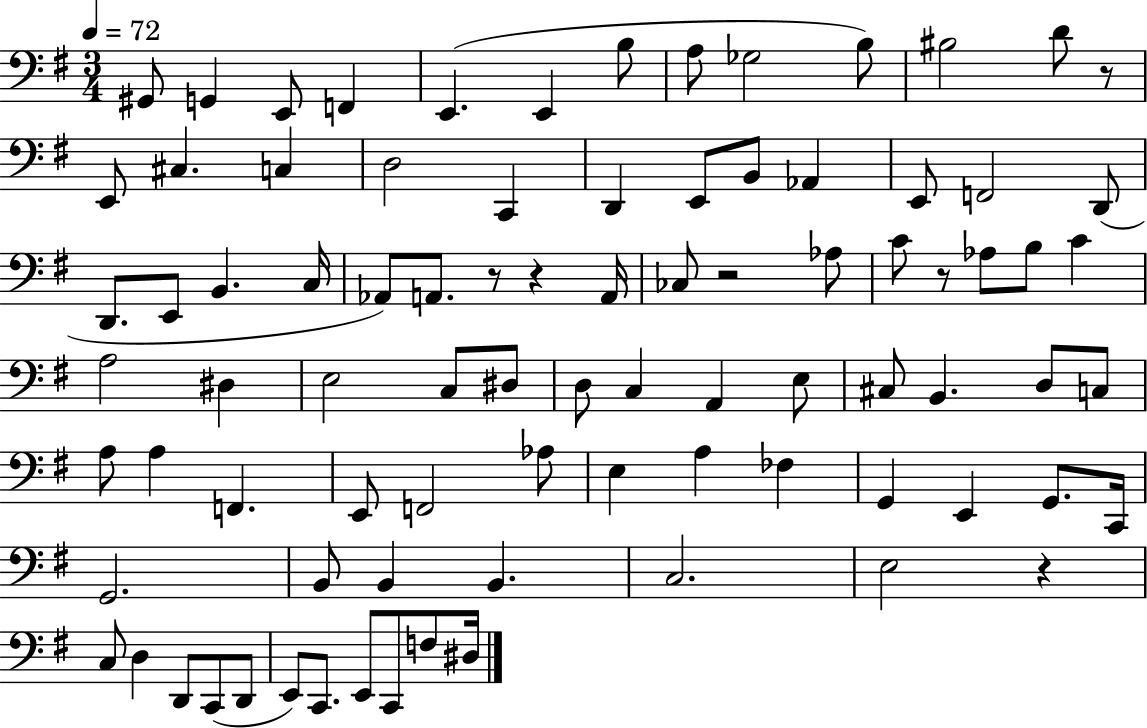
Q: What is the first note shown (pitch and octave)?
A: G#2